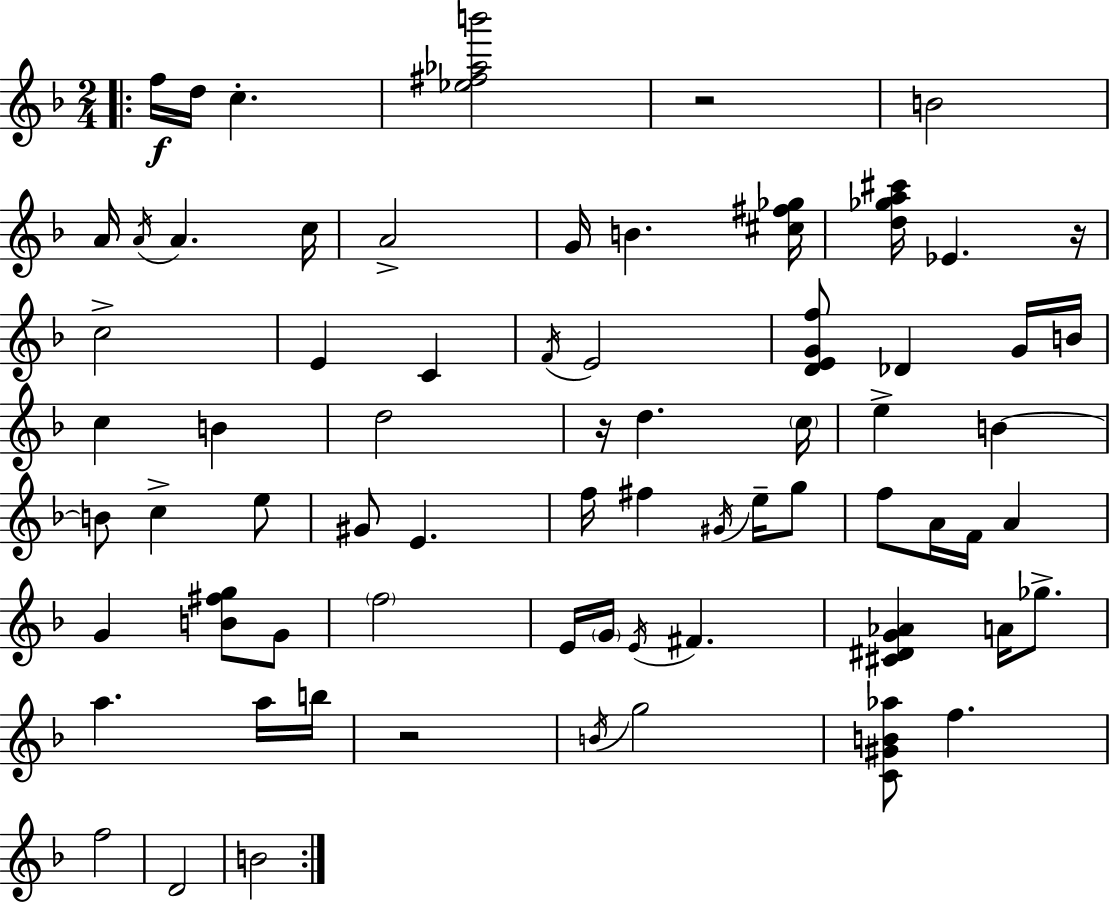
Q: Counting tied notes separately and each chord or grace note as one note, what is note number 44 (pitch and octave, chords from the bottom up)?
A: F4